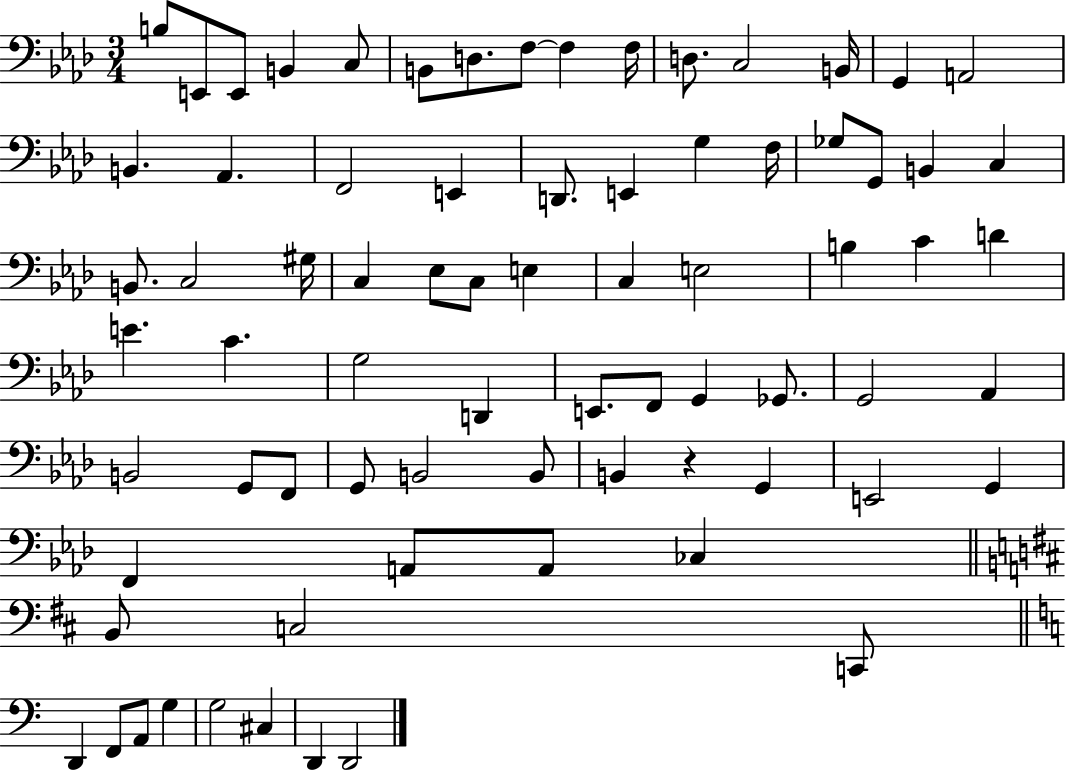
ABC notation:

X:1
T:
M:3/4
L:1/8
K:Ab clef=bass
=B, =E,, =E,, =B,,2 C, | =B,, =D,3/2 F,- F,2 F,/2 | =D,3/2 C,4 =B,,/2 | G,,2 =A,,4 |
=B,,3 A,,3 | F,,4 =E,,2 | =D,,3/2 =E,,2 G,2 F,/2 | _G, =G,, =B,,2 C,2 |
=B,,3/2 C,4 ^G,/2 | C,2 E, C, =E,2 | C,2 =E,4 | =B,2 C2 =D2 |
=E3 C3 | G,4 =D,,2 | =E,,3/2 F,, G,,2 _G,,3/2 | G,,4 A,,2 |
=B,,4 G,, F,, | G,, =B,,4 =B,, | =B,,2 z2 G,,2 | =E,,4 G,,2 |
F,,2 =A,, =A,, _C,2 ||
K:D clef=bass
B,, =C,4 =C,, ||
K:C clef=bass
D,,2 F,, A,, G,2 | G,4 ^C,2 | D,,2 D,,4 |]